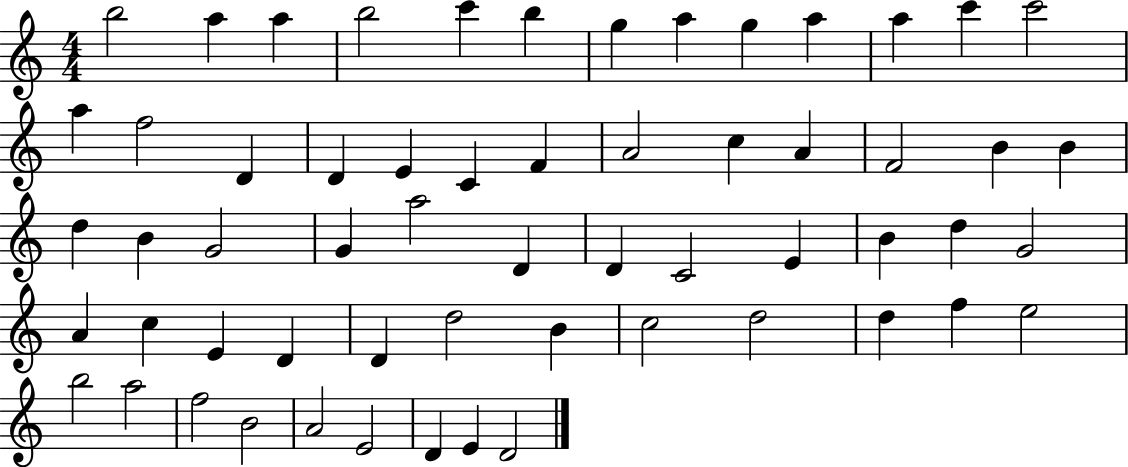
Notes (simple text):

B5/h A5/q A5/q B5/h C6/q B5/q G5/q A5/q G5/q A5/q A5/q C6/q C6/h A5/q F5/h D4/q D4/q E4/q C4/q F4/q A4/h C5/q A4/q F4/h B4/q B4/q D5/q B4/q G4/h G4/q A5/h D4/q D4/q C4/h E4/q B4/q D5/q G4/h A4/q C5/q E4/q D4/q D4/q D5/h B4/q C5/h D5/h D5/q F5/q E5/h B5/h A5/h F5/h B4/h A4/h E4/h D4/q E4/q D4/h